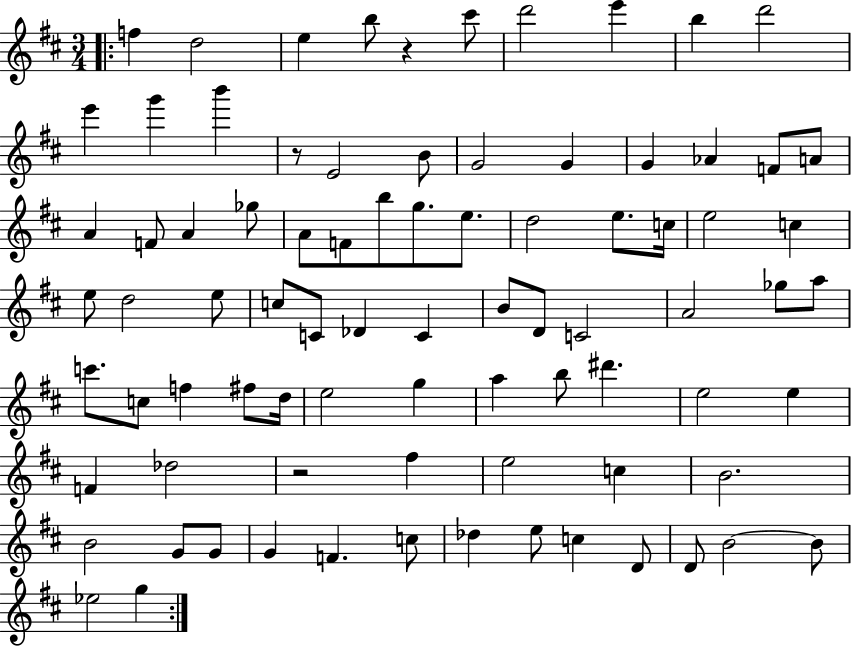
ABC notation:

X:1
T:
M:3/4
L:1/8
K:D
|: =f2 d4 | e2 b z2 c' | d'4 e'2 | b2 d'4 |
e'2 g'2 b'2 | z E4 B | G4 G2 | G2 _A2 =F =A |
A2 =F A2 _g | A =F b g3/2 e3/2 | d4 e3/2 =c/2 | e4 =c2 |
e d4 e | =c =C _D2 =C2 | B D =C4 | A4 _g a |
=c'3/2 =c =f2 ^f d/2 | e4 g2 | a2 b ^d'3 | e4 e2 |
=F2 _d4 | z4 f2 | e4 =c2 | B6 |
B4 G G | G2 =F3 =c | _d2 e =c2 =D | D B4- B |
_e4 g2 :|